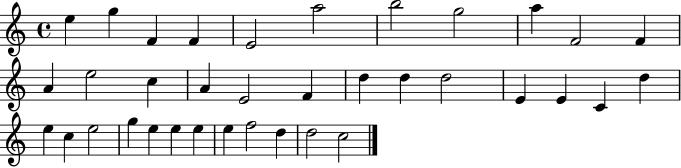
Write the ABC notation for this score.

X:1
T:
M:C
L:1/8
K:C
e2 g2 F2 F2 | E4 a4 | b4 g4 | a2 F4 F2 |
A2 e4 c2 | A2 E4 F2 | d2 d2 d4 | E2 E2 C2 d2 |
e2 c2 e4 | g2 e2 e2 e2 | e2 f4 d2 | d4 c4 |]